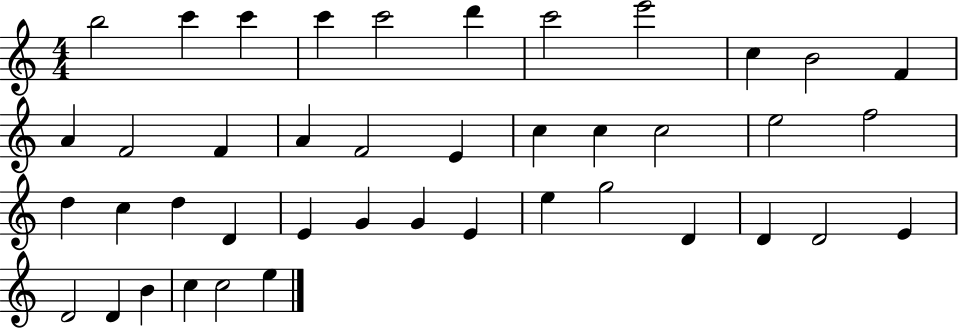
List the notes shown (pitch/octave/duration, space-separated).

B5/h C6/q C6/q C6/q C6/h D6/q C6/h E6/h C5/q B4/h F4/q A4/q F4/h F4/q A4/q F4/h E4/q C5/q C5/q C5/h E5/h F5/h D5/q C5/q D5/q D4/q E4/q G4/q G4/q E4/q E5/q G5/h D4/q D4/q D4/h E4/q D4/h D4/q B4/q C5/q C5/h E5/q